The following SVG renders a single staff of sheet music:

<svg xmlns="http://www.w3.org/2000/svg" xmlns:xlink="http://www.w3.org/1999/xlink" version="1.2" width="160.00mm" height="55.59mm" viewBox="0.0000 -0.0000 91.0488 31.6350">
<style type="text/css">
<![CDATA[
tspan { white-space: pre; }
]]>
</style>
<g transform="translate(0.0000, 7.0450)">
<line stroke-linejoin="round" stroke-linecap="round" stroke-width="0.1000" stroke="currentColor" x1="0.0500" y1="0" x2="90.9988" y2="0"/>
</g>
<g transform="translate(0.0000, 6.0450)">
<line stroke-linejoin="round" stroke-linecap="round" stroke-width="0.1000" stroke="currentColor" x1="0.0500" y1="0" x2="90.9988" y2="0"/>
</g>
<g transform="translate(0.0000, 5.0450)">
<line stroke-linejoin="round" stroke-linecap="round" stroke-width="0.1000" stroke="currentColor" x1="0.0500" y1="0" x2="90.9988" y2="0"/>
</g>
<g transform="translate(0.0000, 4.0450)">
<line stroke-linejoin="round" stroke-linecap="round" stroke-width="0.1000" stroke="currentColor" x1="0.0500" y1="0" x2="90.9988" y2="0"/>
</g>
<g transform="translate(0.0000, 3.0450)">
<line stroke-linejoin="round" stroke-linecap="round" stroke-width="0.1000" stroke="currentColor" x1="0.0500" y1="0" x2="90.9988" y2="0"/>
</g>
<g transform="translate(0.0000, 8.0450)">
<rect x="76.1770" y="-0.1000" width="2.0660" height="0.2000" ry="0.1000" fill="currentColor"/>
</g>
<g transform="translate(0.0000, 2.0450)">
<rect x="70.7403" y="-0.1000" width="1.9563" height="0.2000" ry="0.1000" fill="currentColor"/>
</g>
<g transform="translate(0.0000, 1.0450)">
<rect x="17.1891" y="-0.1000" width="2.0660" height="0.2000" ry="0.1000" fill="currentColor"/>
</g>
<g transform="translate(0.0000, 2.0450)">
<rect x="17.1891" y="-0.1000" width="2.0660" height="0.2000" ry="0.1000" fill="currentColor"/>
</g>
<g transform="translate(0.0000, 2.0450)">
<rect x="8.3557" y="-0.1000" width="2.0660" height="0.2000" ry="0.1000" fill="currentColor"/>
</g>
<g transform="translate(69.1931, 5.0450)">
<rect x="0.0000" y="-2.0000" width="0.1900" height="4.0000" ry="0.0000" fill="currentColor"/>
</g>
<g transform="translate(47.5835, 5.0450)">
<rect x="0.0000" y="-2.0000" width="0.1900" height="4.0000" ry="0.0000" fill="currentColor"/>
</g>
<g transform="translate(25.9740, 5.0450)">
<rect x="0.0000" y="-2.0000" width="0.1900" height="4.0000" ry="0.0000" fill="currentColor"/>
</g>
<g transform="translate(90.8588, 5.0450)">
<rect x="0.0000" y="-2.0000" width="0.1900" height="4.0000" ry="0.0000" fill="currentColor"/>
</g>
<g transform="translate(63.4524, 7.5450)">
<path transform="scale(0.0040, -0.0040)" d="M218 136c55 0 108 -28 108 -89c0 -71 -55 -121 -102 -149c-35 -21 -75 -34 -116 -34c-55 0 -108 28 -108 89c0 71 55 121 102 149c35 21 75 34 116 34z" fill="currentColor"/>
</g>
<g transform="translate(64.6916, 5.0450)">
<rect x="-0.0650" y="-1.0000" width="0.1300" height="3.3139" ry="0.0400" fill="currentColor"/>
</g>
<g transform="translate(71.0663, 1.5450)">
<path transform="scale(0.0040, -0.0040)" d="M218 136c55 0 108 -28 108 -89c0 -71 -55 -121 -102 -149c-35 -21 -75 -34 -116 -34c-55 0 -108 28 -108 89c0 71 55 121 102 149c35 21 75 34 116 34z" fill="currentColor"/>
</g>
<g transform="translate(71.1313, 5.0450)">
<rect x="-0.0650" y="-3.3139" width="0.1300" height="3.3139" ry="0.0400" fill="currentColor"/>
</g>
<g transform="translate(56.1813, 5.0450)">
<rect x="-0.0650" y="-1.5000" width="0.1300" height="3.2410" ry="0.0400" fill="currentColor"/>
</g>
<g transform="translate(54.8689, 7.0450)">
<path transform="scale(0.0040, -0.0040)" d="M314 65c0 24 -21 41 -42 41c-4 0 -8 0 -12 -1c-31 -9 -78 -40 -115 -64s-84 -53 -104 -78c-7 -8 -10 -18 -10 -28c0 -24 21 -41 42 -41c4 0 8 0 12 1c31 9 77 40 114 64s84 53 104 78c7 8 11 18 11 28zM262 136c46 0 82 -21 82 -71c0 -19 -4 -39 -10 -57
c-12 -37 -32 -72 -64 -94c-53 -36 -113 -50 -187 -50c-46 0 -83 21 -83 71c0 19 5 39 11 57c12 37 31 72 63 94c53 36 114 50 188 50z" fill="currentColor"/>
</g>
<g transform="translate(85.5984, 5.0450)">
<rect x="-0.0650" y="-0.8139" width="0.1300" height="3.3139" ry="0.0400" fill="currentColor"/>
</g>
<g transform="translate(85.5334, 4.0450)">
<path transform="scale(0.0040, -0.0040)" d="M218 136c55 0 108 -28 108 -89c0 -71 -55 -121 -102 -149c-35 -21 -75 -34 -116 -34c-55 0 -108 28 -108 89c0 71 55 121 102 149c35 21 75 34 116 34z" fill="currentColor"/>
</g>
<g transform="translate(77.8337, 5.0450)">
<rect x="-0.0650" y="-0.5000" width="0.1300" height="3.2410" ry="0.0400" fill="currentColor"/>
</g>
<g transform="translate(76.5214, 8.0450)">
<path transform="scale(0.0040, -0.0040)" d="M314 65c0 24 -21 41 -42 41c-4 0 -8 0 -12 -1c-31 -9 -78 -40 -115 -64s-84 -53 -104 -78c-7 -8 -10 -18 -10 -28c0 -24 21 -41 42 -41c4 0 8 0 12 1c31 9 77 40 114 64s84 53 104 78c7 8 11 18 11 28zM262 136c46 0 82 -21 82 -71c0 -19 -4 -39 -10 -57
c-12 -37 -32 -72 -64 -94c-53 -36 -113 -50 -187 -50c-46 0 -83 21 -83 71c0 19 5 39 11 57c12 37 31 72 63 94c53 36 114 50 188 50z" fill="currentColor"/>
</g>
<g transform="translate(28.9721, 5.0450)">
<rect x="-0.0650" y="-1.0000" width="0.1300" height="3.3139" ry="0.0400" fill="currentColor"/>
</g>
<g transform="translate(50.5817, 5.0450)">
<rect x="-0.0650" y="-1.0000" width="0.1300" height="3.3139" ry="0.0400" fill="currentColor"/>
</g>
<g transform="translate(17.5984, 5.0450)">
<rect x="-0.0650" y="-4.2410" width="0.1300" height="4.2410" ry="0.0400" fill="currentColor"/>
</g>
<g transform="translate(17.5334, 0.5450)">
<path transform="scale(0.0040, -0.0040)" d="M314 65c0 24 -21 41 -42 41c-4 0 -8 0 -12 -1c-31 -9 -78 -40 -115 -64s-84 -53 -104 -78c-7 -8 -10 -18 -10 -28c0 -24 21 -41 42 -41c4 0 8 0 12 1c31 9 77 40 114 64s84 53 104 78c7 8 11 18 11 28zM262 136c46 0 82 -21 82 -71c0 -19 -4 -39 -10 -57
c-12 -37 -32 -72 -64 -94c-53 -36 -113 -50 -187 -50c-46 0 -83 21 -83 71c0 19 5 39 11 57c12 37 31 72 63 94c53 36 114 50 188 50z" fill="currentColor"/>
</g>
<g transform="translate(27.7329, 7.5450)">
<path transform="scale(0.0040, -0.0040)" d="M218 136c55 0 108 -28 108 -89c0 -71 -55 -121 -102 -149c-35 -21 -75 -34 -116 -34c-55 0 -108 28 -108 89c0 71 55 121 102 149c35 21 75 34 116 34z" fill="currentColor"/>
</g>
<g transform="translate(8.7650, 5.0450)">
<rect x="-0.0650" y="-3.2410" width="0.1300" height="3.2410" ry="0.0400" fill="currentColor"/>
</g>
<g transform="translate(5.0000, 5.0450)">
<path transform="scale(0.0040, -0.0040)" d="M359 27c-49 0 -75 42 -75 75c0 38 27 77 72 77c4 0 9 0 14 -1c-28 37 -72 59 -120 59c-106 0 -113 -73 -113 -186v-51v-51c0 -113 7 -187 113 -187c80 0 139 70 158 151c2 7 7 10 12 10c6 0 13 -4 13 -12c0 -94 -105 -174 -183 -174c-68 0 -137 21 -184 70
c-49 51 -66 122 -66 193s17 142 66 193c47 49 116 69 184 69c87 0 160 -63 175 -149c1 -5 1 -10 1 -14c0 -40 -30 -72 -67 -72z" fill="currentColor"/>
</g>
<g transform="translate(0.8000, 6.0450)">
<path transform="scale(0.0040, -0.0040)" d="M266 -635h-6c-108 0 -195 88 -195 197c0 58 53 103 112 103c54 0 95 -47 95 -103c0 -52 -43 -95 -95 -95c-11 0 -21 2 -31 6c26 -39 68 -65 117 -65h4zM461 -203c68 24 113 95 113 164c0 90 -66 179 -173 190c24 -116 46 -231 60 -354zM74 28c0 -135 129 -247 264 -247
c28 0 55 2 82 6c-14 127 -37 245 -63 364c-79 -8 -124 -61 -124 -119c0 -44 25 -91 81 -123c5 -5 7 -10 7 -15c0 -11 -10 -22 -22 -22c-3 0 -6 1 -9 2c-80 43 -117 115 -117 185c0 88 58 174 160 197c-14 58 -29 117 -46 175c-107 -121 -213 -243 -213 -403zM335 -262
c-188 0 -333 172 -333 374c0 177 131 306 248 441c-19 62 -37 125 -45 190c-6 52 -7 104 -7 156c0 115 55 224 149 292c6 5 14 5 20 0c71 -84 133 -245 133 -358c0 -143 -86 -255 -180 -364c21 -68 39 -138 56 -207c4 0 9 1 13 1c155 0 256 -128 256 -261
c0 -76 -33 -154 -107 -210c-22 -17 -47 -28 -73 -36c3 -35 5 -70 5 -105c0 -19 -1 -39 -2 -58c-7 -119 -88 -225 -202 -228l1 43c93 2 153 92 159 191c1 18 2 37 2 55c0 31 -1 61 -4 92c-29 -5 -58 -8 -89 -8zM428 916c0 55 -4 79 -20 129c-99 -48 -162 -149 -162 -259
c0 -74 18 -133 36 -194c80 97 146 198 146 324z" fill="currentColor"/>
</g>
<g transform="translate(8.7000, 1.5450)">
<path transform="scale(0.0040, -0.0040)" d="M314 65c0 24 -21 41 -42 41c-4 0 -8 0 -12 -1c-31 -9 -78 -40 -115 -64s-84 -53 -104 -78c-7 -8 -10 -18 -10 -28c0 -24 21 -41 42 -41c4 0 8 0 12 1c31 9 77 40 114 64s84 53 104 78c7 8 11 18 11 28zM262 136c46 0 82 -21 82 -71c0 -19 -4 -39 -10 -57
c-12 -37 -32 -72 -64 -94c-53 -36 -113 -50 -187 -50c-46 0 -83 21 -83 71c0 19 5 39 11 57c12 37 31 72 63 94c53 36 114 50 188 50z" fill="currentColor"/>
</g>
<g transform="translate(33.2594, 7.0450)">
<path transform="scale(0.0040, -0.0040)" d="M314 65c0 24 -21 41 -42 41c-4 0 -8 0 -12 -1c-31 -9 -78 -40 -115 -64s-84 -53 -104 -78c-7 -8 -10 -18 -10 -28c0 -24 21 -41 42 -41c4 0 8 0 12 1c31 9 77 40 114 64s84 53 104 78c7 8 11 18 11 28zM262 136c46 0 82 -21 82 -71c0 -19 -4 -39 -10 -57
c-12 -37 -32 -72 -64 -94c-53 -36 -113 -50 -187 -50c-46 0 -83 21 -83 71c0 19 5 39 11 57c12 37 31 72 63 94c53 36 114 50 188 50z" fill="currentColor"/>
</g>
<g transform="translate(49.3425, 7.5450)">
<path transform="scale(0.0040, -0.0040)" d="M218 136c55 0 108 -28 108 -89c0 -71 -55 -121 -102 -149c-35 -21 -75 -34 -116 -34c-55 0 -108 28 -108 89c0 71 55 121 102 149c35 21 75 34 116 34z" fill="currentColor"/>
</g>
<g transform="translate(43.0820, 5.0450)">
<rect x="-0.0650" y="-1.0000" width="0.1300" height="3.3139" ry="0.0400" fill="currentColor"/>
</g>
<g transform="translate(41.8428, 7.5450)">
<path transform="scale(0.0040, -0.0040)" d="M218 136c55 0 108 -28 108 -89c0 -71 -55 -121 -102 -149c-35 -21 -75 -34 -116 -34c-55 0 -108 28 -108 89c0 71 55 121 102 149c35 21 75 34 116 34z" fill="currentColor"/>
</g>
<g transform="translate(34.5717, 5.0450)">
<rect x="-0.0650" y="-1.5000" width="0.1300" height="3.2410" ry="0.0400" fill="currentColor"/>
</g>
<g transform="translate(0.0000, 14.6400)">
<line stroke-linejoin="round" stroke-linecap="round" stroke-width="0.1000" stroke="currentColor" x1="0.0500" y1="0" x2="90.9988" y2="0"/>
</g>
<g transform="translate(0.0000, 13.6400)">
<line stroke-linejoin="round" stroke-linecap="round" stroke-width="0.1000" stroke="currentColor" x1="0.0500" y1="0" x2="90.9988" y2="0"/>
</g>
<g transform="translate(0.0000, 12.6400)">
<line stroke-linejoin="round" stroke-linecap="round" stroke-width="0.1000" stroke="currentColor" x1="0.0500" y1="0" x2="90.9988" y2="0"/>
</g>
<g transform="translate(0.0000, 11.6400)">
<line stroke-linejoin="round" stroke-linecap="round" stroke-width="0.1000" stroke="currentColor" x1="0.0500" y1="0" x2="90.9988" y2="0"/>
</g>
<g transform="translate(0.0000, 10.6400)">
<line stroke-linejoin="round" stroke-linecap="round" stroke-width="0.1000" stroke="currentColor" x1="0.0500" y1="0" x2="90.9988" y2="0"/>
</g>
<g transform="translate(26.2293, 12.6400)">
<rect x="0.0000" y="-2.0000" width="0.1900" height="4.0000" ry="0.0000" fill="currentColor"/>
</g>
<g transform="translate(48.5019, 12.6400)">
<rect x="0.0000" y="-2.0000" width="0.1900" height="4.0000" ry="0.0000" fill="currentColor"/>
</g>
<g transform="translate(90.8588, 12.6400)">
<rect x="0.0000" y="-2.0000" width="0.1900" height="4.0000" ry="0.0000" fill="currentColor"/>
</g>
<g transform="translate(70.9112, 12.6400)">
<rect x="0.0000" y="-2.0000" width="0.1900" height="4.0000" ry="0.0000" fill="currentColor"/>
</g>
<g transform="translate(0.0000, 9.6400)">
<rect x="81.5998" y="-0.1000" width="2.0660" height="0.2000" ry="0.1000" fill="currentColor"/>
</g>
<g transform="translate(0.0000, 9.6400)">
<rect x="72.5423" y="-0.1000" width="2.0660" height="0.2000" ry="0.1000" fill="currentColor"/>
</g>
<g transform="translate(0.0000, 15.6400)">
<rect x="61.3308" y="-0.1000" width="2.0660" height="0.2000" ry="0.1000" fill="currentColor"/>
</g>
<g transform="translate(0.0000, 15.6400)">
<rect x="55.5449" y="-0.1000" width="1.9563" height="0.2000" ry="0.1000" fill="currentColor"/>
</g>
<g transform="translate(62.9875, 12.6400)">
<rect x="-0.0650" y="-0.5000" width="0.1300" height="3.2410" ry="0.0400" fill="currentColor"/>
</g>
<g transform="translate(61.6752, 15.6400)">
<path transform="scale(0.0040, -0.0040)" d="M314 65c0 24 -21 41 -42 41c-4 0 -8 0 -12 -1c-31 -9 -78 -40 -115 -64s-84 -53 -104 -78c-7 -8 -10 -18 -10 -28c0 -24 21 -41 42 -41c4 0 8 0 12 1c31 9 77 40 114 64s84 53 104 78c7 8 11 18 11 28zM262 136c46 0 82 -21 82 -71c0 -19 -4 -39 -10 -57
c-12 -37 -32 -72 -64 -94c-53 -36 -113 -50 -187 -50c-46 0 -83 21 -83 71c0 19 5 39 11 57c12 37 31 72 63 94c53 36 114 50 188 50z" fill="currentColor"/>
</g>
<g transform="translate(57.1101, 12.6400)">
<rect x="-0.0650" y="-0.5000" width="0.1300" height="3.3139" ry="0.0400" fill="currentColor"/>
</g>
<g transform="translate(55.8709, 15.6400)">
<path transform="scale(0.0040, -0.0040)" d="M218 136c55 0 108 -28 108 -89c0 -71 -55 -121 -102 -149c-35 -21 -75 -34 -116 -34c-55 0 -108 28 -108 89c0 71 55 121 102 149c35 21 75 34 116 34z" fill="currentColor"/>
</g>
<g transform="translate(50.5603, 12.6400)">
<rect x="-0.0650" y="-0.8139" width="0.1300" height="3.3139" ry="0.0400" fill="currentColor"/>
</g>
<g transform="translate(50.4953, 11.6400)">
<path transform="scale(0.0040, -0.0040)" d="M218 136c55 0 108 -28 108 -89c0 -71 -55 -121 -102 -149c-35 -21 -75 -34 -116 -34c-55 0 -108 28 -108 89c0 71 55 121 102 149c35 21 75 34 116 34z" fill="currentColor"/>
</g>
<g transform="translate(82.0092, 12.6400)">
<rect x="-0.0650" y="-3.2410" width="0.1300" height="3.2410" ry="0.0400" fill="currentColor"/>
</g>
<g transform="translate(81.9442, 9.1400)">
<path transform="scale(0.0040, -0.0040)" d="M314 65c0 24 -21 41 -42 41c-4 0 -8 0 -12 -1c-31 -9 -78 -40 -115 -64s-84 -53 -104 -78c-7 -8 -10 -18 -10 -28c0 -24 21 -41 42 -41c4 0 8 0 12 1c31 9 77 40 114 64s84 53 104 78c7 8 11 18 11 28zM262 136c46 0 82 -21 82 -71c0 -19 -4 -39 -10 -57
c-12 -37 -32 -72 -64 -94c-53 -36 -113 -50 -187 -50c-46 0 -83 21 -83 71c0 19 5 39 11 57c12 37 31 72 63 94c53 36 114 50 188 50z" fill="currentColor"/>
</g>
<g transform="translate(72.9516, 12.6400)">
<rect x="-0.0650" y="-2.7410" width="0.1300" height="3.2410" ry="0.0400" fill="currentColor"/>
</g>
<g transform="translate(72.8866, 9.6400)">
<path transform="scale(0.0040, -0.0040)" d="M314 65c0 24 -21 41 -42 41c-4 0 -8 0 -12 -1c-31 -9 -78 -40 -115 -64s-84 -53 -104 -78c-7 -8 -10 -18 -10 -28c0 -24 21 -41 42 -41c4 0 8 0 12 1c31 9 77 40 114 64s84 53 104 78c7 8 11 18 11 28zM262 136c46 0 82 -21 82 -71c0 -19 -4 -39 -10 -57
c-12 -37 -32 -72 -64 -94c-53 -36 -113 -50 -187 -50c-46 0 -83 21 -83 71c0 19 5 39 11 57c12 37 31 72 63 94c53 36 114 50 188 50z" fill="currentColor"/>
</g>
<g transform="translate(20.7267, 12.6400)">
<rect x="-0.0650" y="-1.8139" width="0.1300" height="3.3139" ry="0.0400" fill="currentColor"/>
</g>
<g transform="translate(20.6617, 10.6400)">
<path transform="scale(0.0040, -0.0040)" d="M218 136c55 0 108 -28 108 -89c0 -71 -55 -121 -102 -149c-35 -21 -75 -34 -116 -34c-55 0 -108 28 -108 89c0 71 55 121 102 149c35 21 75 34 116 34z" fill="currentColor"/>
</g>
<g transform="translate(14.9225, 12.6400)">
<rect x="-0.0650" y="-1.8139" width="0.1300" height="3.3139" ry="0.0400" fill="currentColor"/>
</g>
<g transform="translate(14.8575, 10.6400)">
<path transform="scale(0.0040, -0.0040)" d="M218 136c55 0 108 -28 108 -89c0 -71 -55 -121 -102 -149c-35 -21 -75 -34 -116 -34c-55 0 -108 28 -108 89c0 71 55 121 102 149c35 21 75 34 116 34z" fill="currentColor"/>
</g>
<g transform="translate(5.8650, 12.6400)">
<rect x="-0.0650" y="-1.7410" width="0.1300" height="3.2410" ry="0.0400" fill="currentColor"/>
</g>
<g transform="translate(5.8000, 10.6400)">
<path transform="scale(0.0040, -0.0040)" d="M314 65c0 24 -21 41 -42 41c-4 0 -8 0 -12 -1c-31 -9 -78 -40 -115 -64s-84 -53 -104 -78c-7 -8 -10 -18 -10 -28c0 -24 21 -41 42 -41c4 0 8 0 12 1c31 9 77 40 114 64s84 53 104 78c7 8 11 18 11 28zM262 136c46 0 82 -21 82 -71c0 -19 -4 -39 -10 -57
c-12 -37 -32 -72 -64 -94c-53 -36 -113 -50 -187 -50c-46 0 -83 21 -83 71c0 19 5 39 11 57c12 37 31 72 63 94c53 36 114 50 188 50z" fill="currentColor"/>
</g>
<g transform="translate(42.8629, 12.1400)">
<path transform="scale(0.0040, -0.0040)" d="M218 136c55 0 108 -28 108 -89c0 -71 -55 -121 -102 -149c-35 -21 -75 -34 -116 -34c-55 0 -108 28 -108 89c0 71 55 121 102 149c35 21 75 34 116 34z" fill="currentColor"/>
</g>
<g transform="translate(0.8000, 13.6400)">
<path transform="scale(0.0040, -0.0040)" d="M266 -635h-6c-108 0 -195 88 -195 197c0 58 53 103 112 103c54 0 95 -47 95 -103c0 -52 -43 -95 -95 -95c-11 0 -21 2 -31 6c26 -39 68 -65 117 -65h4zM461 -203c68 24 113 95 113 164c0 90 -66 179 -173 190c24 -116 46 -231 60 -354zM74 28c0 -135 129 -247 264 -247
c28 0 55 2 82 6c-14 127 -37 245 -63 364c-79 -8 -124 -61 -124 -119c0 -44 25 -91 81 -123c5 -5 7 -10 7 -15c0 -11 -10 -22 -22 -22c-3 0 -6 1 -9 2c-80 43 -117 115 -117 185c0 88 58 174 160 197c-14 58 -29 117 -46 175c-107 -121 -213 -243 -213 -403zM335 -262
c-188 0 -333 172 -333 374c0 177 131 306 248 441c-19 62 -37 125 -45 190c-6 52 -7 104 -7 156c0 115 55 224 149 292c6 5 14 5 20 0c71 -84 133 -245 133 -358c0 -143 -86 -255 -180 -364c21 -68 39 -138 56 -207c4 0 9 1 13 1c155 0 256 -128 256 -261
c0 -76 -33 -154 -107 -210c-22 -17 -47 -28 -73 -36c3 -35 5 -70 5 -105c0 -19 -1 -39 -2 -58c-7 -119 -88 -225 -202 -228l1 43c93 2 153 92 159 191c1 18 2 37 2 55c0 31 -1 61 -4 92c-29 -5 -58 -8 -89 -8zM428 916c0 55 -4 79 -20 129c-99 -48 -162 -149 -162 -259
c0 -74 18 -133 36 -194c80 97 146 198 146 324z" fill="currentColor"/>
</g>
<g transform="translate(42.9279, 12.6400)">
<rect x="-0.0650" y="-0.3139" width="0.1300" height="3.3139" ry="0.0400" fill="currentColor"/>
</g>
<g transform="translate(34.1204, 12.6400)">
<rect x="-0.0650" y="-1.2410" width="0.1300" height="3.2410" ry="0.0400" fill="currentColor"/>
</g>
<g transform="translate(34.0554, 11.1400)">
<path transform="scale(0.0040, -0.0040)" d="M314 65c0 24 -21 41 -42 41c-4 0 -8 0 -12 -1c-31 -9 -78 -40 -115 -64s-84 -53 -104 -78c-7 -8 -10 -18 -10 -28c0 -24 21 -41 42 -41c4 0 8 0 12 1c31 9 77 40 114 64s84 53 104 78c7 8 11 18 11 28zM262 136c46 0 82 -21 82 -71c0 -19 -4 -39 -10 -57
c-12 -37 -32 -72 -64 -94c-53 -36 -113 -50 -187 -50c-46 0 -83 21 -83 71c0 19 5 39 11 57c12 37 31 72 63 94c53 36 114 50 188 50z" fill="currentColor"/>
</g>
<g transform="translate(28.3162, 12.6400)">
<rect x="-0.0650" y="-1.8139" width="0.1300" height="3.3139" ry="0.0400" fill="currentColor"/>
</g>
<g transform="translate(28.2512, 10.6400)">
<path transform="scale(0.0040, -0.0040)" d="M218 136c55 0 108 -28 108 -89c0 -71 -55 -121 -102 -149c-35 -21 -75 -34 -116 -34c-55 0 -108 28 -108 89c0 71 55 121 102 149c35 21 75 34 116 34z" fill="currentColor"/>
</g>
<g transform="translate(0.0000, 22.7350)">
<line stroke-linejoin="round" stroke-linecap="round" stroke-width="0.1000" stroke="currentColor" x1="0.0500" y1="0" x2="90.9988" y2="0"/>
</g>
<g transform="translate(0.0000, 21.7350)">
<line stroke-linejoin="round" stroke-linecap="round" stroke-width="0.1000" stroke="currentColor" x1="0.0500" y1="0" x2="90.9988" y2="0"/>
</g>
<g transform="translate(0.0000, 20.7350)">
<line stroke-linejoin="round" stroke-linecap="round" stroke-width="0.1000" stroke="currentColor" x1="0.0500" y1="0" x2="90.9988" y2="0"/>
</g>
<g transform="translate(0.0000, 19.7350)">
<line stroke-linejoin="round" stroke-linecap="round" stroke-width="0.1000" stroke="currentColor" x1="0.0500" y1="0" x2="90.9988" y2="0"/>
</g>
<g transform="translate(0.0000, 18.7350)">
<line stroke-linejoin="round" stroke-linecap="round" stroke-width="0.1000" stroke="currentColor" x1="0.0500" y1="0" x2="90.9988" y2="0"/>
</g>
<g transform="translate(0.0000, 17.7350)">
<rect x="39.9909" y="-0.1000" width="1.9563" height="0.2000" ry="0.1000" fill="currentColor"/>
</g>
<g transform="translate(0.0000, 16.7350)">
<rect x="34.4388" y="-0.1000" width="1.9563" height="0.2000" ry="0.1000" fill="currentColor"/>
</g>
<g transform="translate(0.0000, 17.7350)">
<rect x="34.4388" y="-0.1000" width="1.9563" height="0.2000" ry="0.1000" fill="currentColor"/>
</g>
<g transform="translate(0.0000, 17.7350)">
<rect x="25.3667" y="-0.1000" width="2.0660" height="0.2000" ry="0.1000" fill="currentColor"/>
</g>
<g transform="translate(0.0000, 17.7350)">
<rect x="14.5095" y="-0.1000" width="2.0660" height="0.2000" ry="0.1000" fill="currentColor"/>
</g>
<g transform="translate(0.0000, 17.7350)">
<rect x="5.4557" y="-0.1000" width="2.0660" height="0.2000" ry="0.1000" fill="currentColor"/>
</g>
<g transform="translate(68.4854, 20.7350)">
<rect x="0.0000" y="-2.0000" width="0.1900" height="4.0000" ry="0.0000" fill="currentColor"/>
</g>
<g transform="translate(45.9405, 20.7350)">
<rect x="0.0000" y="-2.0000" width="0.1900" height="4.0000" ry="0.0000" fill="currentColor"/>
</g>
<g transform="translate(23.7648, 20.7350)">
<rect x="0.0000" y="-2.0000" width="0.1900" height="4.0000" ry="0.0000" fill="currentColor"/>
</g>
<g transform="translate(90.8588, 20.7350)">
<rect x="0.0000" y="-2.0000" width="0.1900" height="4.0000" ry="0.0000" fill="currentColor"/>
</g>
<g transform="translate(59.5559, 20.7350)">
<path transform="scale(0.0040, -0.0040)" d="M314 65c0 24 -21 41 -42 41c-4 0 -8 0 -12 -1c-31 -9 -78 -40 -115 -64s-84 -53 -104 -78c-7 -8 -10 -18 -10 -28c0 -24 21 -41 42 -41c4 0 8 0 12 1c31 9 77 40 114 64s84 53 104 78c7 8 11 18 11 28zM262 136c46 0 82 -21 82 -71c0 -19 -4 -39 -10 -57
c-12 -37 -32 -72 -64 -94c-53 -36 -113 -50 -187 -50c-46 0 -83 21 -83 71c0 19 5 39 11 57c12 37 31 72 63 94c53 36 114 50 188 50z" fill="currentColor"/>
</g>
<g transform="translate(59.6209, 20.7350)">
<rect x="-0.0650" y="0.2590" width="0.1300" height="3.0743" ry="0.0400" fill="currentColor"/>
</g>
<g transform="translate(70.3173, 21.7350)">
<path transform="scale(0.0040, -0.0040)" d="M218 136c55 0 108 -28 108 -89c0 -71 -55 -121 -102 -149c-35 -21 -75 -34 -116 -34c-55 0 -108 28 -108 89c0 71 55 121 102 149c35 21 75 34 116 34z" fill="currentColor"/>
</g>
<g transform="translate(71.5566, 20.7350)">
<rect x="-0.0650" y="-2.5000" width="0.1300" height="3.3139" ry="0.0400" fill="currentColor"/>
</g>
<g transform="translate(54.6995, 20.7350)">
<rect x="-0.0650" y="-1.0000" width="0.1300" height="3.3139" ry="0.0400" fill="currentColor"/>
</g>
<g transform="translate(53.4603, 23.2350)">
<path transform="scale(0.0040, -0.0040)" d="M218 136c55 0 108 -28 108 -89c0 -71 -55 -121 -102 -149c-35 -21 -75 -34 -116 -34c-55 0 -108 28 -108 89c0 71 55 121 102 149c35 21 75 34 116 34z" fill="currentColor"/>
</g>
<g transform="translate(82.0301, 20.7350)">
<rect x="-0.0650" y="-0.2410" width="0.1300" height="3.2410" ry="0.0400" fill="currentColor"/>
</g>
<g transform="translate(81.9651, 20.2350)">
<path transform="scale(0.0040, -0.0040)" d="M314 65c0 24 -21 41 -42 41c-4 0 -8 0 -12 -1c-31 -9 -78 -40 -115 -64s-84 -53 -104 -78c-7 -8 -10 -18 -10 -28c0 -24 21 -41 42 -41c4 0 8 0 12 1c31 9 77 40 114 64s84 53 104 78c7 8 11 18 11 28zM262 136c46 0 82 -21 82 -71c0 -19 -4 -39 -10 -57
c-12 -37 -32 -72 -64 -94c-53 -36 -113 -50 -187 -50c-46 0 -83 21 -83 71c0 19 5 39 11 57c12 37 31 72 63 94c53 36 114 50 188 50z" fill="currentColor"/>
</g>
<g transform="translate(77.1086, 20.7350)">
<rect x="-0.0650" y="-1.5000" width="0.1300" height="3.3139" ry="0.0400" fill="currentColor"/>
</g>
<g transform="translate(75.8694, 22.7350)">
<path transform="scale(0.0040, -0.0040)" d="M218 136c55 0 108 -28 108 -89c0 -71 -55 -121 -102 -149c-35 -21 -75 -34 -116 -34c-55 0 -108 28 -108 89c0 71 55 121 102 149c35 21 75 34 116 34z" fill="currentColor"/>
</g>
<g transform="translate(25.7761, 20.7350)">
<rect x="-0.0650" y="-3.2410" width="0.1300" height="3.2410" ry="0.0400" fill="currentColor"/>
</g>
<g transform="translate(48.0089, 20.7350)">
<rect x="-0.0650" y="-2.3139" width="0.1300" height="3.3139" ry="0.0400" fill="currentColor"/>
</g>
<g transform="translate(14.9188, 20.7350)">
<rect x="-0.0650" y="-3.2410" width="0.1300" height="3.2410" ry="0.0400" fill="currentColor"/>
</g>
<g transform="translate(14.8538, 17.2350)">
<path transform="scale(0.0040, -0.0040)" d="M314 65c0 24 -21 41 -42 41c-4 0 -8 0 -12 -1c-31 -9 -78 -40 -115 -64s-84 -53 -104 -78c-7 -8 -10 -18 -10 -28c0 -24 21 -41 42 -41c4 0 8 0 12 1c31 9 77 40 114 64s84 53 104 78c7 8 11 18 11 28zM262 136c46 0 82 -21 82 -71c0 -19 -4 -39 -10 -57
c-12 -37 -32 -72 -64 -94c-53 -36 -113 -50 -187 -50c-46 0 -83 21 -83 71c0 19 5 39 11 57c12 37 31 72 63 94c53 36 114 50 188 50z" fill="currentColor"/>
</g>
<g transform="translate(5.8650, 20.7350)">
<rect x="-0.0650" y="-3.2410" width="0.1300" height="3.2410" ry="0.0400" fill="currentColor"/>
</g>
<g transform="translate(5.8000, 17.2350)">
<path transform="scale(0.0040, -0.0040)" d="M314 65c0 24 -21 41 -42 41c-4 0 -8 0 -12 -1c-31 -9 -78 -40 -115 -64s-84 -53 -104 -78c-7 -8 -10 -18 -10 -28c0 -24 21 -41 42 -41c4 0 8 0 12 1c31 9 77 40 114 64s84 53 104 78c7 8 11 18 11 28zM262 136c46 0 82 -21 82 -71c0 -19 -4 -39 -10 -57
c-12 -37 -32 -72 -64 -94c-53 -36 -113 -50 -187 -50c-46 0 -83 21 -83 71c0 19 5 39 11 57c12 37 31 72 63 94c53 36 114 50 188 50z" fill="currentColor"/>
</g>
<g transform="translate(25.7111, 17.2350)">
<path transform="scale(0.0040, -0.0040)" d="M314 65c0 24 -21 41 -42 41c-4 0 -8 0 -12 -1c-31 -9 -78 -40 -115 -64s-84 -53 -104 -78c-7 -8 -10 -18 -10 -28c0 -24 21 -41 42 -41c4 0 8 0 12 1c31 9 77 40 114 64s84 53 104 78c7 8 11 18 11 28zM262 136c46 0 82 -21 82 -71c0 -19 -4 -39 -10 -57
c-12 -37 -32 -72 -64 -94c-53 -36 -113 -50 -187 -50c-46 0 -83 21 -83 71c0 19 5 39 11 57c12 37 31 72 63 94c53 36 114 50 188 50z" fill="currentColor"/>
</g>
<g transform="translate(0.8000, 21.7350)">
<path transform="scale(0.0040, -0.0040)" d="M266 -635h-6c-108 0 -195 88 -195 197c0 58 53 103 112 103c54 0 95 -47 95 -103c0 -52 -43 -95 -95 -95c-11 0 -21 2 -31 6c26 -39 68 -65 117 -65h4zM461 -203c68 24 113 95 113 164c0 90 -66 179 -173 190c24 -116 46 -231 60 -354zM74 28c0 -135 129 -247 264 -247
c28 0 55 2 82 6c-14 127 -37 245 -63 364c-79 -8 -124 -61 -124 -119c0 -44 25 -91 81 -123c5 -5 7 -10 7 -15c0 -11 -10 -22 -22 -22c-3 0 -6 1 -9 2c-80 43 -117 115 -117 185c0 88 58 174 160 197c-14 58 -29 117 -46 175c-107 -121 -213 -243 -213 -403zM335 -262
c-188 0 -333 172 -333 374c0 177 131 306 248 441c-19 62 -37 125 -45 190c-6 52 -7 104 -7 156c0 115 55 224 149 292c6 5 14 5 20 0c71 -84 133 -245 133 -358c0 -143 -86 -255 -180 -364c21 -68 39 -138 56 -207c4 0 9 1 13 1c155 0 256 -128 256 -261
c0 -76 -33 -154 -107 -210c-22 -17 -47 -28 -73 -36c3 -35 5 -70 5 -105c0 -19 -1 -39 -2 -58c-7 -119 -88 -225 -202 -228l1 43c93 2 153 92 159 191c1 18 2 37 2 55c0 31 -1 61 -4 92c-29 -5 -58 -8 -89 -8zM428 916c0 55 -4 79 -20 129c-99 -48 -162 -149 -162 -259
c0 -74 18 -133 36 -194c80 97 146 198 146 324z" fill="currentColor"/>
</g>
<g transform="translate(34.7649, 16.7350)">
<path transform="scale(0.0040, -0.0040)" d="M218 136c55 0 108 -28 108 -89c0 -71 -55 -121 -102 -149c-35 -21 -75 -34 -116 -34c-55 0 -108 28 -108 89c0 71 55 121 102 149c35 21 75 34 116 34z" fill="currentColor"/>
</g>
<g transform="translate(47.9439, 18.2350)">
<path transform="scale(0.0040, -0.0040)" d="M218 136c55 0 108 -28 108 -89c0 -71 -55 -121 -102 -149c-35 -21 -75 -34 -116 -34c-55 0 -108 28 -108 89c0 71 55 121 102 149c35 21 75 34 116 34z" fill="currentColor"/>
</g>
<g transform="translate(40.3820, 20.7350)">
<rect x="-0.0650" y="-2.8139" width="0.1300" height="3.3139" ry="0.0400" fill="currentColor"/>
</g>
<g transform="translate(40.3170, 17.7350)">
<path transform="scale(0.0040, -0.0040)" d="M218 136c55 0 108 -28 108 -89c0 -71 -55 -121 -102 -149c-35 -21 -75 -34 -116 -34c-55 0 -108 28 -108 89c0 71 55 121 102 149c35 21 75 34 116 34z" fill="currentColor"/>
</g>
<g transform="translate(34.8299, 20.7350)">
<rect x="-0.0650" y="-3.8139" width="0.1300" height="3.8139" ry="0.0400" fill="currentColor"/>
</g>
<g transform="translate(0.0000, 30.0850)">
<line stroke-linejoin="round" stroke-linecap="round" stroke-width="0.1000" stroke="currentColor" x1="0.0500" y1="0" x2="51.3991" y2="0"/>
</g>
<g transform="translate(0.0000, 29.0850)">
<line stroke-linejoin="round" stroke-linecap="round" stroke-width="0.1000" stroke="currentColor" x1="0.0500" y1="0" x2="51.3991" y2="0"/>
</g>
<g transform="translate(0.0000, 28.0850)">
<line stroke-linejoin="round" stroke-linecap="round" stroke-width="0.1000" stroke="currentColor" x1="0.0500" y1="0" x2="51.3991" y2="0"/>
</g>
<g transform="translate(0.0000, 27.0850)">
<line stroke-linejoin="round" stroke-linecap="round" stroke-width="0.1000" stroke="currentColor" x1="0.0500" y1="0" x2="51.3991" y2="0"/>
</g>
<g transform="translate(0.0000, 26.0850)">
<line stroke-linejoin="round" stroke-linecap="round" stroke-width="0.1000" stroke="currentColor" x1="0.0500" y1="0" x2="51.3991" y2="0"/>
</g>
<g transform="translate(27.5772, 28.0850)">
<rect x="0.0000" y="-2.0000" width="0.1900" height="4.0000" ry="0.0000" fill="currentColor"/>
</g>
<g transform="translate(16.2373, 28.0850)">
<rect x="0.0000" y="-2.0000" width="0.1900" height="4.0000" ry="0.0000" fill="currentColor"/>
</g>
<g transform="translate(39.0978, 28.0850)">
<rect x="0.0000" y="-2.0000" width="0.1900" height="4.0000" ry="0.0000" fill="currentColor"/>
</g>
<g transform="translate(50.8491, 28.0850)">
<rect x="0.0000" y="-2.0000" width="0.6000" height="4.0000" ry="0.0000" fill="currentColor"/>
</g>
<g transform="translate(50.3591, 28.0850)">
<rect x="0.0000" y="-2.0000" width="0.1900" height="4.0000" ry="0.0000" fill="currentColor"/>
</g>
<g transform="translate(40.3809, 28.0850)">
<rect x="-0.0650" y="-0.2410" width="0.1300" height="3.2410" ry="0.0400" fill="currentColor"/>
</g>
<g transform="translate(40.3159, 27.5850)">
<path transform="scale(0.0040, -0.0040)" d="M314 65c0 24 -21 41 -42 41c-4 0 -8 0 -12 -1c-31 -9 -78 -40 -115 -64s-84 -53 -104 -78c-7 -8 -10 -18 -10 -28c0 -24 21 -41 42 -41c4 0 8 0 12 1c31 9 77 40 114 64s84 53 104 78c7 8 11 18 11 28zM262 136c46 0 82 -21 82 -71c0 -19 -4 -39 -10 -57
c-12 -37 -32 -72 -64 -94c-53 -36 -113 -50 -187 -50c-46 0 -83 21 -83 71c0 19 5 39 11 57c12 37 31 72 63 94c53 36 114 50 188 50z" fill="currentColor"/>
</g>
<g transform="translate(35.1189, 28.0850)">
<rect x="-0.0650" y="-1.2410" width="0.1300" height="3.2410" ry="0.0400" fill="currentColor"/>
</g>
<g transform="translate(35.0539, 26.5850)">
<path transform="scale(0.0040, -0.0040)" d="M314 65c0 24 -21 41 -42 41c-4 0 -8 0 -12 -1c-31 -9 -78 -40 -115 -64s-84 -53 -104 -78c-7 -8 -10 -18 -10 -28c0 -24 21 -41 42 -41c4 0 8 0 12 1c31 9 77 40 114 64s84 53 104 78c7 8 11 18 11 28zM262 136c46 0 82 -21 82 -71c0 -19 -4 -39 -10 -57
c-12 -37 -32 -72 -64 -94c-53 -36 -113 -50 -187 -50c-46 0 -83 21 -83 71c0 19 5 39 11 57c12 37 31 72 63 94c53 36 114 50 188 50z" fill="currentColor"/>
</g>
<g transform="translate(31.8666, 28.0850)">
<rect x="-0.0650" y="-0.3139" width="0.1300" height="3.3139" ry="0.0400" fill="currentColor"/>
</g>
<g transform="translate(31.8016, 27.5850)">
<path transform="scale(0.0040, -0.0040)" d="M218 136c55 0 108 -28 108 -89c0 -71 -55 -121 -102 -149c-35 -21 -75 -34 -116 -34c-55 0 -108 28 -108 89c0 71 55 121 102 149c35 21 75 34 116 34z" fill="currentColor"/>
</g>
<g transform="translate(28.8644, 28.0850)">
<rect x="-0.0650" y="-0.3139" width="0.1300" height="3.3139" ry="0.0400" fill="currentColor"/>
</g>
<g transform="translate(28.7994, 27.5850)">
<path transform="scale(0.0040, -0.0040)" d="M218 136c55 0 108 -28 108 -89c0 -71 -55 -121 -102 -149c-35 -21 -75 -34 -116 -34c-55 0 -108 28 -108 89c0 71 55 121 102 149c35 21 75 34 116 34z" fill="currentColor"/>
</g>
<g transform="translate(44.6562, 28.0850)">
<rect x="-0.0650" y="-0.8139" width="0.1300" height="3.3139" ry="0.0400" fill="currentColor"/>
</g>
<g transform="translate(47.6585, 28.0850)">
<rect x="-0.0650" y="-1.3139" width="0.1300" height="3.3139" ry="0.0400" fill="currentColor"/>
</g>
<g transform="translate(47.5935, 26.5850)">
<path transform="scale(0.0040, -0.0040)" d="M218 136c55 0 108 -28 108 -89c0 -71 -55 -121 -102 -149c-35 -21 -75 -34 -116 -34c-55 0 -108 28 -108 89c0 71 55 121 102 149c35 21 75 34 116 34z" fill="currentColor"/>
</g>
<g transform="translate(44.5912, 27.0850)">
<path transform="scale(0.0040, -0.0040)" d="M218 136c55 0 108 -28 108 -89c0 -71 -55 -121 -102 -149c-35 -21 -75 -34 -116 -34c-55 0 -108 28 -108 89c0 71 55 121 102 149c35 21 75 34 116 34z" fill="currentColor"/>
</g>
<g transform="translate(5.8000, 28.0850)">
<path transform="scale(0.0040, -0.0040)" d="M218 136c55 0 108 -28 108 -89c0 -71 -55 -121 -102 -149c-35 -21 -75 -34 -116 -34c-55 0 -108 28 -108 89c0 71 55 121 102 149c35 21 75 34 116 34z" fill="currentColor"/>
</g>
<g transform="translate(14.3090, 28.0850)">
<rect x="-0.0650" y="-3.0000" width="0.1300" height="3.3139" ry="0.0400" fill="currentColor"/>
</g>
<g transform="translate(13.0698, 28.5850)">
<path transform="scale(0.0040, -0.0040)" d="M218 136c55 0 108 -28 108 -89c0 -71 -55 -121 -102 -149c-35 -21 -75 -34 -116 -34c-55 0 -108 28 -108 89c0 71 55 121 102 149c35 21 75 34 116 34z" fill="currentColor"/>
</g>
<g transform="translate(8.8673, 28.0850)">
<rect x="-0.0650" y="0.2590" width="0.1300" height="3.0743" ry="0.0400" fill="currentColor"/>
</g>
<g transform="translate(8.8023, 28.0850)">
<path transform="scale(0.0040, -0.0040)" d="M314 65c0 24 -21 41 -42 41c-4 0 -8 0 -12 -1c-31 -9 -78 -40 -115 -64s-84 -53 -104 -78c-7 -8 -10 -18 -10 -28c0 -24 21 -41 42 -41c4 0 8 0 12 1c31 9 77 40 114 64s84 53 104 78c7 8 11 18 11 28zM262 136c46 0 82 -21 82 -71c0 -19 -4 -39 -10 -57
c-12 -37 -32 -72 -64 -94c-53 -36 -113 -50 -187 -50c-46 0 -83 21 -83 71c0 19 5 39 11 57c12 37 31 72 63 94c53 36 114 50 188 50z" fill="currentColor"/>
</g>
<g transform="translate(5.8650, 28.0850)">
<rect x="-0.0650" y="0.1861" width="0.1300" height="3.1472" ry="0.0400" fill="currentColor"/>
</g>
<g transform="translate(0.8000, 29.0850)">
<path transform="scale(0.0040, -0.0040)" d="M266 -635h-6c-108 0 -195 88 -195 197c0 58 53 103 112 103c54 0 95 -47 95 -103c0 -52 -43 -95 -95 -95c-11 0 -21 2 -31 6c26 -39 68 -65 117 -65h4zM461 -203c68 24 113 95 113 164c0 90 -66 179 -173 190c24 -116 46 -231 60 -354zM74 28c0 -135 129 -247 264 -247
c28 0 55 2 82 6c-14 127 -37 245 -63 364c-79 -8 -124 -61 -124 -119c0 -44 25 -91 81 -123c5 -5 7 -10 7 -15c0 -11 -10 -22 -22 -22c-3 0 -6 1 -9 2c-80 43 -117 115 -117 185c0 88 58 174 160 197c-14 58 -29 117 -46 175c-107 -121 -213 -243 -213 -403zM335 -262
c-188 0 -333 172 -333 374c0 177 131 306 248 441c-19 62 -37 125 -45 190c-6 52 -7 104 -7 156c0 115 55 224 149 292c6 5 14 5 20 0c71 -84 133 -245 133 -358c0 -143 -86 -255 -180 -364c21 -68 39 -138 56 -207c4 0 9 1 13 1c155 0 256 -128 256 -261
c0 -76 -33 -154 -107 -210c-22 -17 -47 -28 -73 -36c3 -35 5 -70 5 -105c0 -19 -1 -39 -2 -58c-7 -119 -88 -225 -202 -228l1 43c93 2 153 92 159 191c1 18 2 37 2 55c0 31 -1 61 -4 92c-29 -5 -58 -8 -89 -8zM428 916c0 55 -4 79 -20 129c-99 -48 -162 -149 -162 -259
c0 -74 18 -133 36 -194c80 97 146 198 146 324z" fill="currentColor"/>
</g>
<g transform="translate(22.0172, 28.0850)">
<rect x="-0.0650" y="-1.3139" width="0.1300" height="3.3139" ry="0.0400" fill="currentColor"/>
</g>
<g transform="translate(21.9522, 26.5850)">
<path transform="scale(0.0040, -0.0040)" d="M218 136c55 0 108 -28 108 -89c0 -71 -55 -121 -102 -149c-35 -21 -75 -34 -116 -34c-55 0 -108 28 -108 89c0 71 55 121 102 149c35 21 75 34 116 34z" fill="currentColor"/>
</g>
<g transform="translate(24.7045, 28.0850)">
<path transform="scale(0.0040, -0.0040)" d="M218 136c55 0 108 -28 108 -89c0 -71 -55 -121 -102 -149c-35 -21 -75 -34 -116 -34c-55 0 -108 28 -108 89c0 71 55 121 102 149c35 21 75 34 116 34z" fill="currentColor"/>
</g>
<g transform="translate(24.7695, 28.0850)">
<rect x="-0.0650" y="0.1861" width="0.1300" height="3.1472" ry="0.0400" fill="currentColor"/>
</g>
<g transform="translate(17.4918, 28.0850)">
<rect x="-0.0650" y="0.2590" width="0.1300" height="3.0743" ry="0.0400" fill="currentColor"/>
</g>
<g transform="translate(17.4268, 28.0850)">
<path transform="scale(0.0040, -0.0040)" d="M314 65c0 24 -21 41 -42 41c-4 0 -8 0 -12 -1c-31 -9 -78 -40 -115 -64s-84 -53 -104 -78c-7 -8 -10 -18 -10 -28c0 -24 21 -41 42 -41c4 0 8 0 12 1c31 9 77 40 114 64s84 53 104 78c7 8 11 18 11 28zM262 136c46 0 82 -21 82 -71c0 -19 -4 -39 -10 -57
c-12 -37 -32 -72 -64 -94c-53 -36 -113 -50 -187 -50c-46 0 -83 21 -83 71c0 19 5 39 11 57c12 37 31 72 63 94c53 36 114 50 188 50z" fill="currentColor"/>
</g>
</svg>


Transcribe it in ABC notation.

X:1
T:
M:C
L:1/8
K:C
b4 d'4 | D2 E4 D2 | D2 E4 D2 | b2 C4 d2 |
f4 f2 f2 | f2 e4 c2 | d2 C2 C4 | a4 b4 |
b4 b4 | b4 c'2 a2 | g2 D2 B4 | G2 E2 c4 |
B2 B4 A2 | B4 e2 B2 | c2 c2 e4 | c4 d2 e2 |]